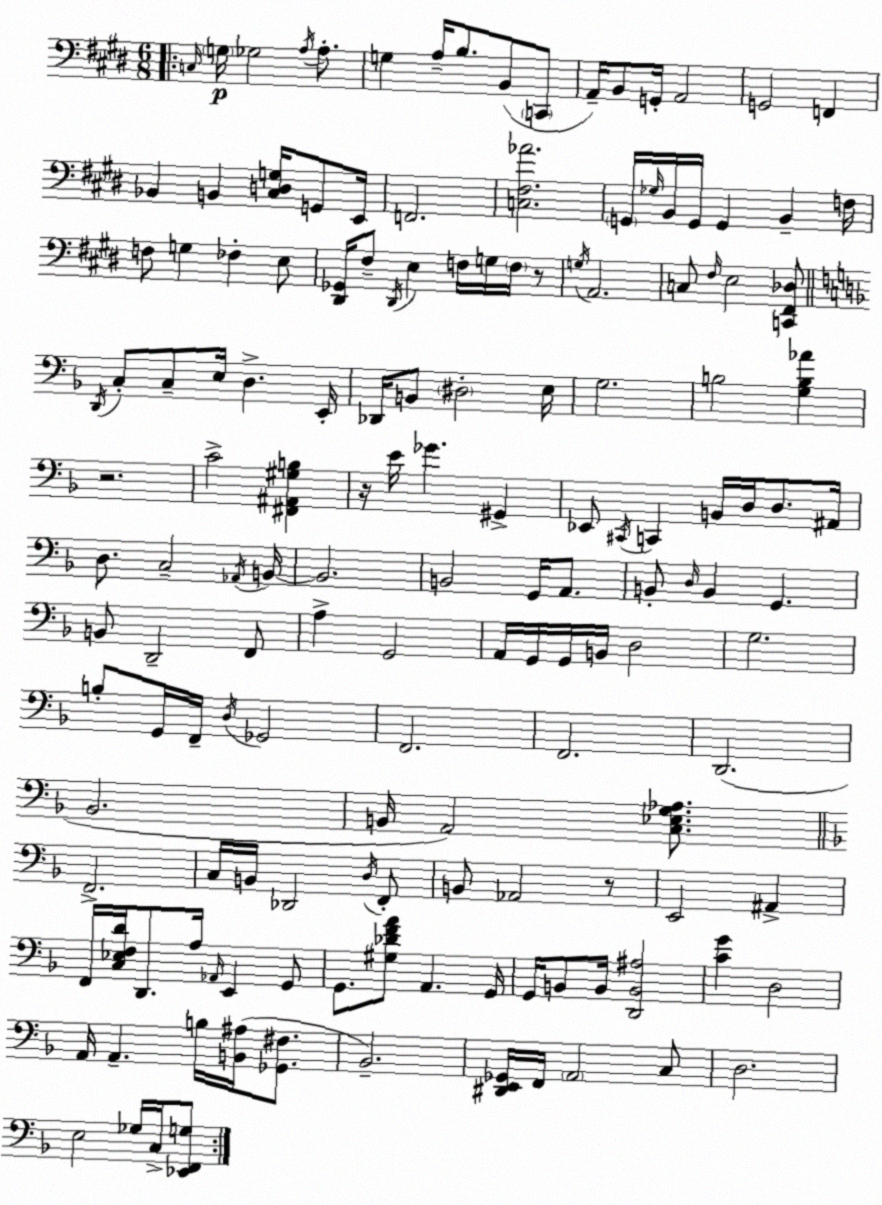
X:1
T:
M:6/8
L:1/8
K:E clef=bass
|: {=C,/2} !p!=G,/2 _G,4 {/A,/2} .A,3/2 | =G,2 !tenuto!A,/2 B,3/2 (B,, =C,, | !tenuto!A,,/2) B,, .=G,,/2 A,,4 | =G,,4 =F,,2 |
_B,,2 =B,,2 [C,=D,=G,]/2 =G,, E,,/2 | =F,,6 | [=C,F,_A]6 | =G,,/2 {_G,/2} B,,/2 =G,,/2 =G,,2 !tenuto!B,,2 =F,/2 |
=F, =G,2 ._F,2 E, | [D,,_G,,]/2 !tenuto!F, {/D,,/2} E,2 =F,/2 =G,/2 =F,/2 z | {/=G,/2} A,,6 | =C, {F,/2} E,4 [=C,,F,,_D,] ||
K:F clef=bass
{/D,,/2} .C, !tenuto!C, E,/2 !accent!D,3 .E,,/2 | _D,,/2 =B,, .^D,4 E,/2 | G,6 | =B,4 [G,=B,_A]2 |
z6 | !accent!C4 [^F,,^A,,^G,=B,]2 | z/2 E/2 _G3 !accent!^G,,2 | _E,, {/^C,,/2} =C,,2 =B,,/2 D,/2 D,3/2 ^A,,/2 |
D,3/2 !tenuto!C,4 {/_A,,/2} =B,,/2- | =B,,6 | =B,,4 G,,/2 A,,3/2 | .=B,, {D,/2} =B,,2 G,,3 |
=B,, !tenuto!D,,4 F,, | !accent!A,2 G,,4 | A,,/2 G,,/2 G,,/2 =B,,/2 D,4 | G,6 |
.=B, G,,/2 !tenuto!F,,/2 {/D,/2} _G,,4 | F,,6 | F,,6 | (D,,6 |
B,,6 | =B,,/2 A,,4) [C,_E,G,_A,]3/2 ||
K:Dm clef=bass
!accent!F,,6 | C,/2 =B,,/2 _D,,4 {/=D,/2} .F,, | =B,, _A,,4 z | E,,4 !accent!^A,,2 |
F,,/2 [C,_E,F,D]/2 D,,3/2 A,/2 {_A,,/2} =E,,2 G,, | G,,3/2 [^G,_DFA] A,,3 =G,,/2 | G,,/2 =B,, =B,,/2 [D,,=B,,^A,]4 | [CG]2 D,4 |
A,,/2 !tenuto!A,,3 =B,/2 ([=B,,^A,]/2 [_G,,^F,]3/2 | !tenuto!B,,6) | [^D,,E,,_G,,]/2 F,,/2 A,,4 C, | D,6 |
E,4 _G,/2 !accent!C,/2 [_E,,F,,=G,] :|